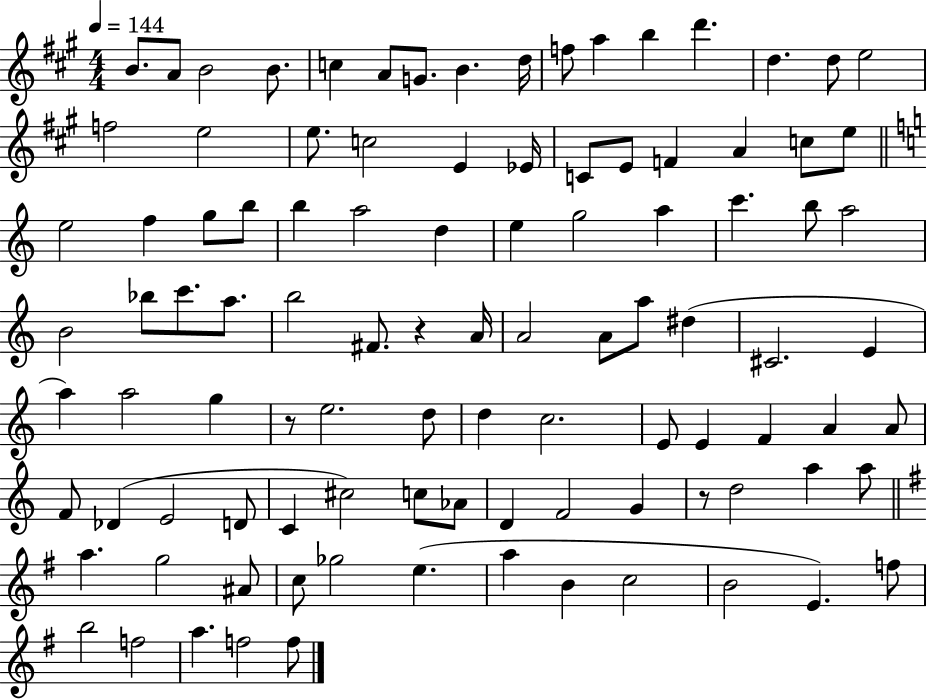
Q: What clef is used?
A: treble